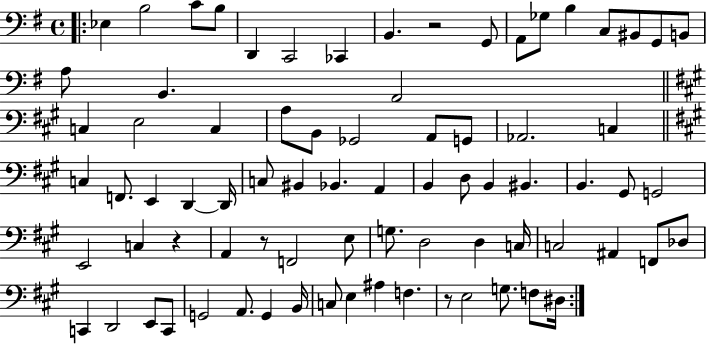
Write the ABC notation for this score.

X:1
T:
M:C
L:1/8
K:G clef=bass
|: _E,2 B,4 C B, | D,,2 C,,4 _C,,2 | B,,3 z4 G,, | A,, _G, B,2 C, ^B,, =G,, =B,, |
A, B,,3 A,,4 ||
K:A clef=bass
=C,2 E,4 =C,2 | A, B,, _G,,4 A,, =G,, | _A,,6 =C,2 ||
K:A clef=bass
=C,2 =F,,3/2 E,,2 D,,2- D,,/2 | =C, ^B,,2 _B,,3 A,,2 | B,,2 D, B,,2 ^B,,3 | B,,3 G,, =G,,4 |
E,,4 =C,2 z2 | A,,2 z =F,,4 E, | =G,3/2 D,4 D,2 =C,/2 | =C,4 ^A,,2 =F,, _D, |
=C,,2 D,,4 E,, =C,, | =G,,4 A,,3/2 =G,,2 B,,/2 | =C, E,2 ^A,2 =F,3 | z E,4 =G,3/2 =F, ^D,/2 :|